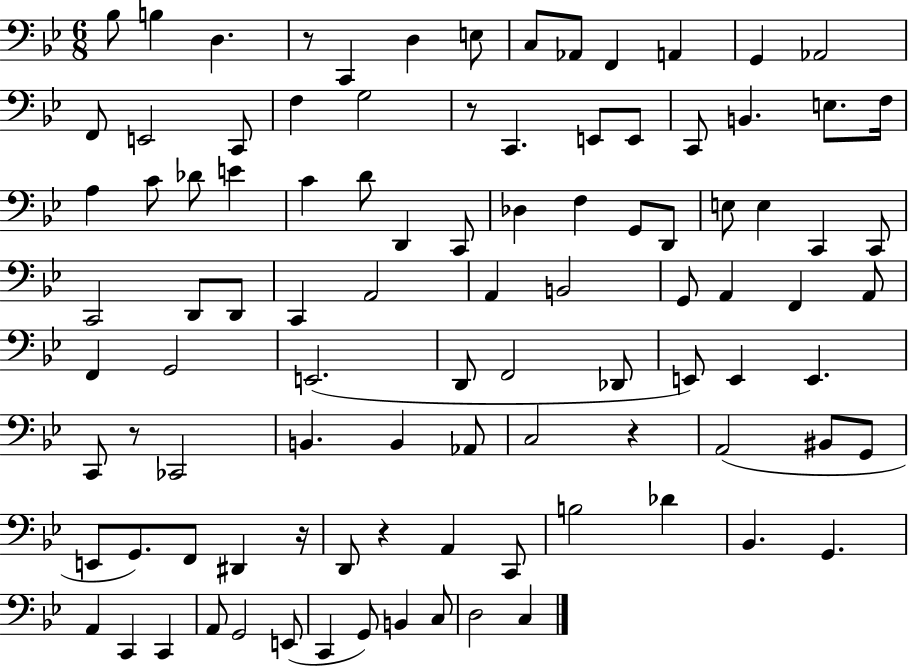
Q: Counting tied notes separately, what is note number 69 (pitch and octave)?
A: G2